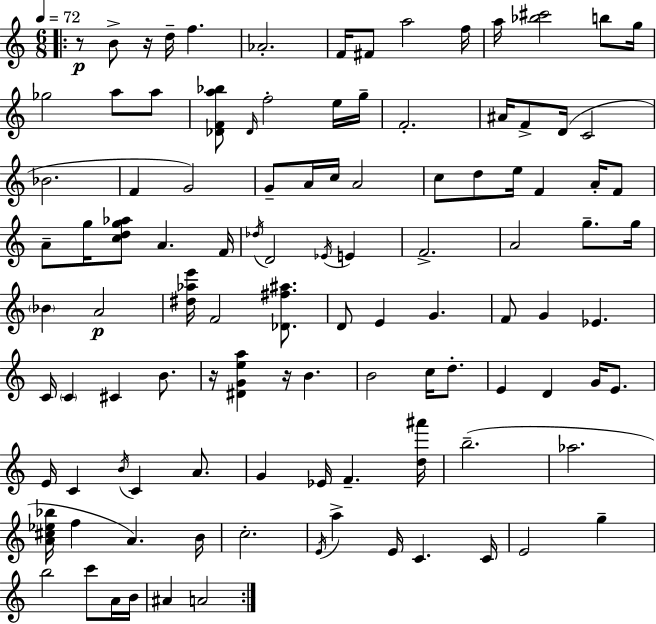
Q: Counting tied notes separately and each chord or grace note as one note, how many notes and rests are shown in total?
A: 108